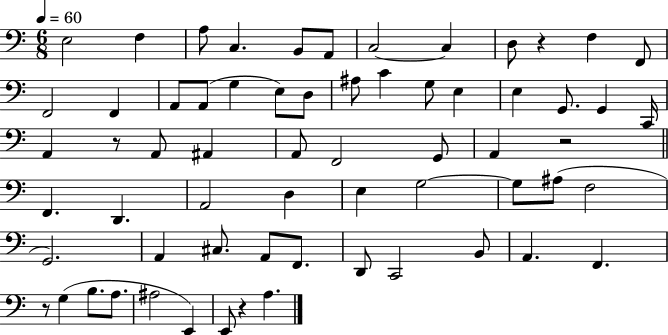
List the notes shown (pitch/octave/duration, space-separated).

E3/h F3/q A3/e C3/q. B2/e A2/e C3/h C3/q D3/e R/q F3/q F2/e F2/h F2/q A2/e A2/e G3/q E3/e D3/e A#3/e C4/q G3/e E3/q E3/q G2/e. G2/q C2/s A2/q R/e A2/e A#2/q A2/e F2/h G2/e A2/q R/h F2/q. D2/q. A2/h D3/q E3/q G3/h G3/e A#3/e F3/h G2/h. A2/q C#3/e. A2/e F2/e. D2/e C2/h B2/e A2/q. F2/q. R/e G3/q B3/e. A3/e. A#3/h E2/q E2/e R/q A3/q.